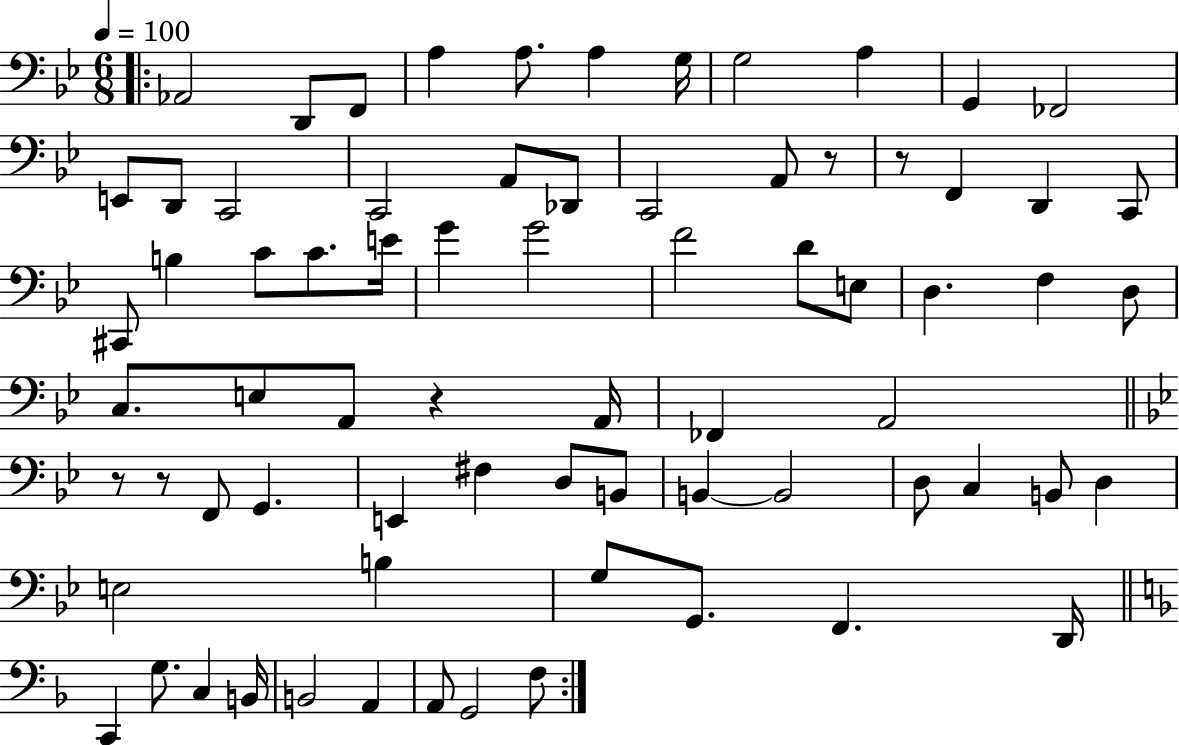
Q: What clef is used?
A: bass